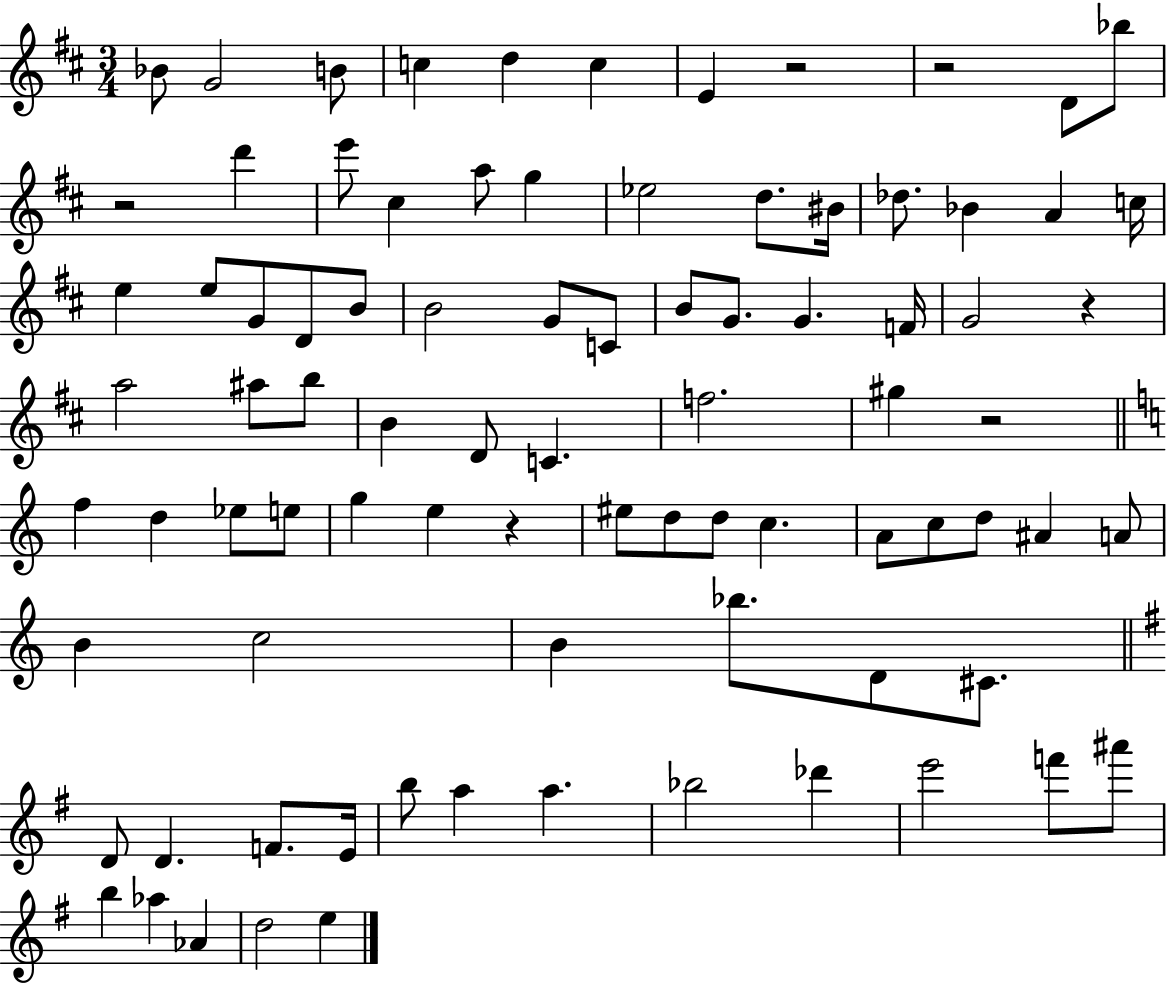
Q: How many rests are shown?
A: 6